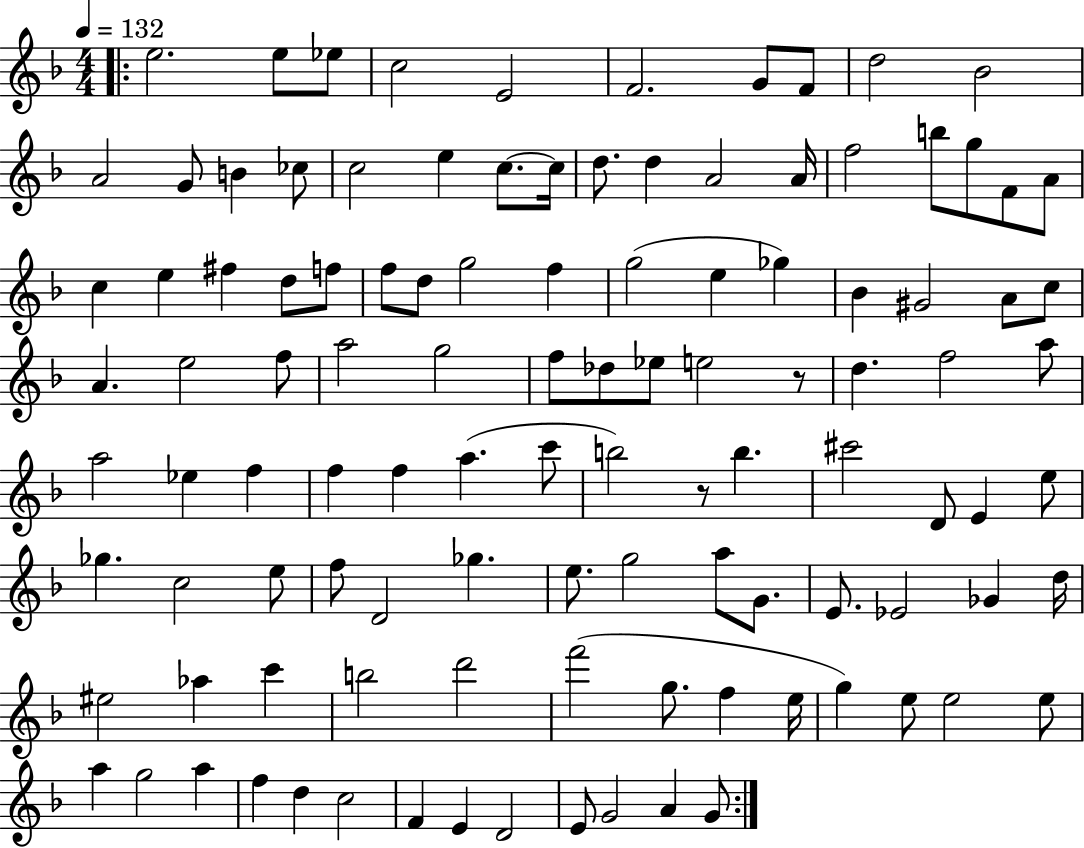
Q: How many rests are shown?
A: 2